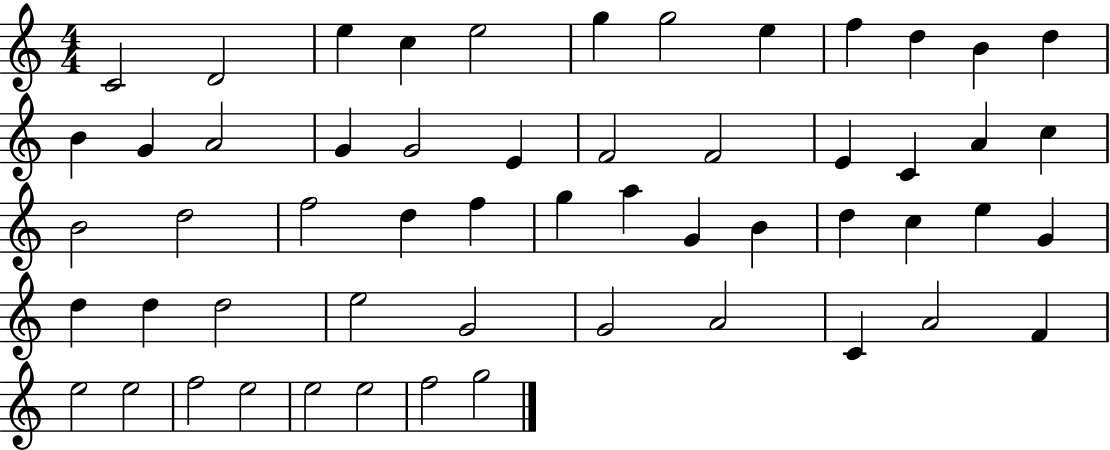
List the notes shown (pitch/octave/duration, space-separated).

C4/h D4/h E5/q C5/q E5/h G5/q G5/h E5/q F5/q D5/q B4/q D5/q B4/q G4/q A4/h G4/q G4/h E4/q F4/h F4/h E4/q C4/q A4/q C5/q B4/h D5/h F5/h D5/q F5/q G5/q A5/q G4/q B4/q D5/q C5/q E5/q G4/q D5/q D5/q D5/h E5/h G4/h G4/h A4/h C4/q A4/h F4/q E5/h E5/h F5/h E5/h E5/h E5/h F5/h G5/h